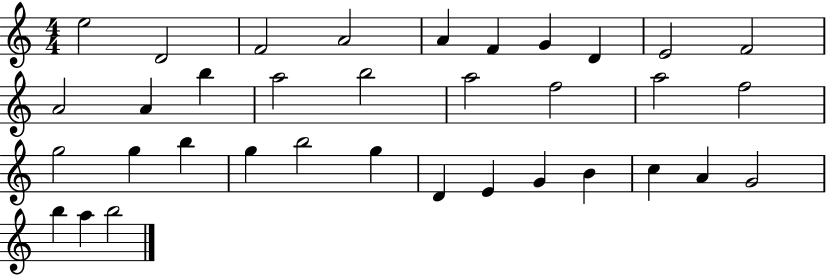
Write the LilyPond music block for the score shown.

{
  \clef treble
  \numericTimeSignature
  \time 4/4
  \key c \major
  e''2 d'2 | f'2 a'2 | a'4 f'4 g'4 d'4 | e'2 f'2 | \break a'2 a'4 b''4 | a''2 b''2 | a''2 f''2 | a''2 f''2 | \break g''2 g''4 b''4 | g''4 b''2 g''4 | d'4 e'4 g'4 b'4 | c''4 a'4 g'2 | \break b''4 a''4 b''2 | \bar "|."
}